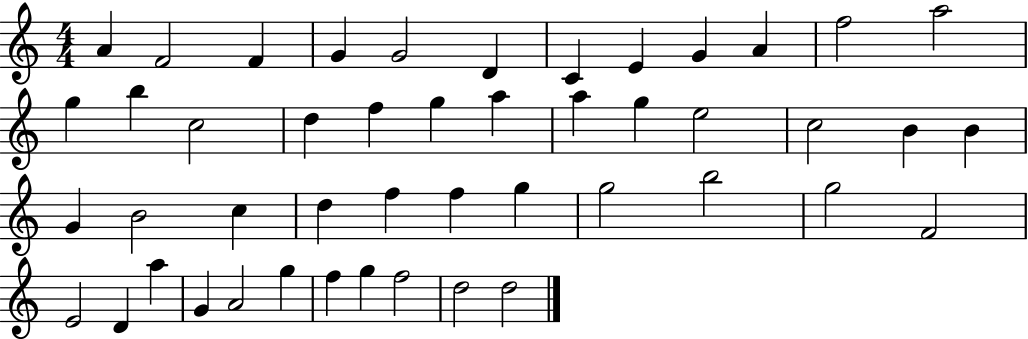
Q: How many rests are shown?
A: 0